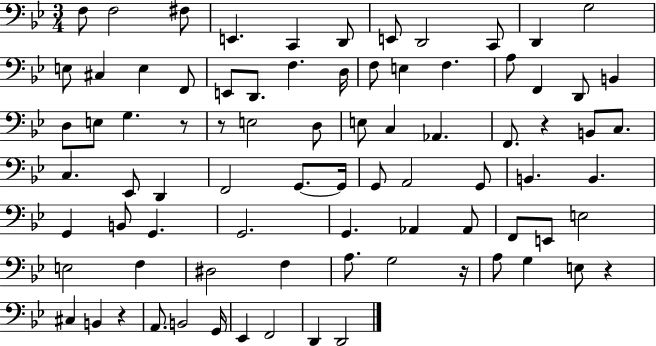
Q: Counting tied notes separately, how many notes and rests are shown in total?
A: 82